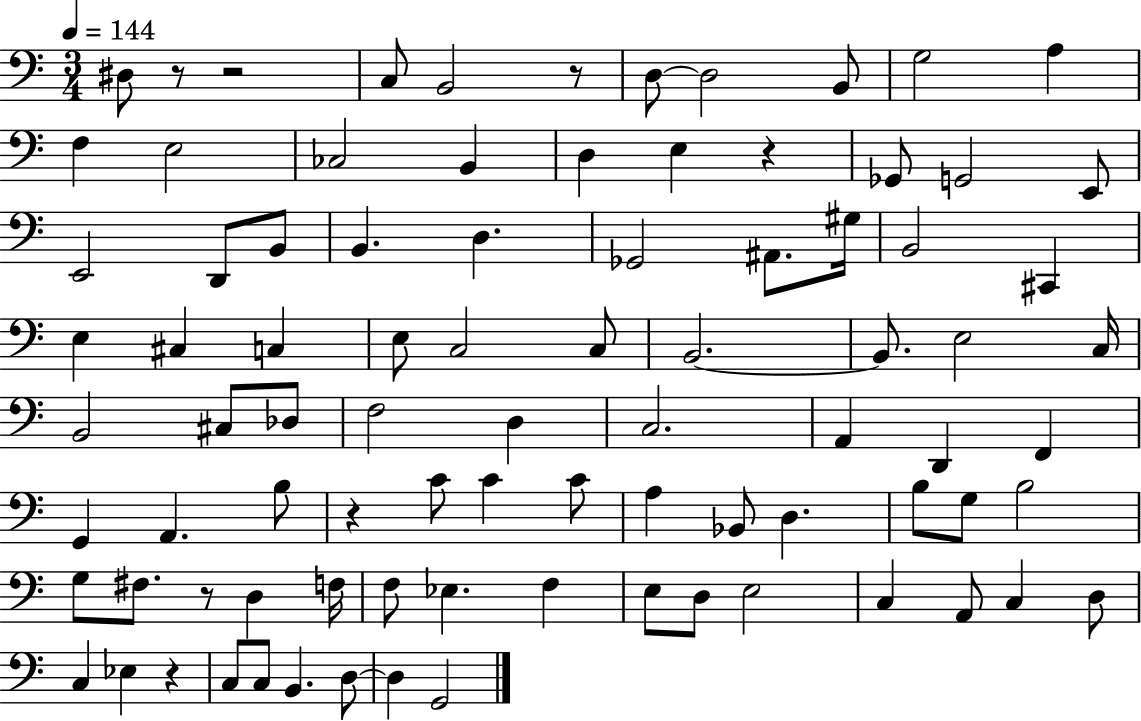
X:1
T:
M:3/4
L:1/8
Q:1/4=144
K:C clef=bass
^D, z z4 | C, B,,4 z | D,- D,4 B,, | G,4 A,2 |
F,2 E,4 | _C,4 B,,2 | D,2 E,2 z2 | _G,, =G,,4 E,, |
E,,4 D,, B,, | B,,3 D,3 | _G,,4 ^A,,3/2 ^G,/2 | B,,4 ^C,,2 |
E,2 ^C,2 =C,2 | E, C,4 C, | B,,6- | B,,3/2 E,4 C,/2 |
B,,4 ^C, _D, | F,4 D,2 | C,6 | A,,2 D,,2 F,,2 |
G,,2 A,,3 B, | z2 C C2 C | A,2 _B,, D,3 | B, G, B,4 |
G, ^F,3/2 z D,2 =F,/2 | F, _E,3 F,2 | E, D, E,4 | C,2 A,, C,2 D, |
C,2 _E,2 z2 | C, C, B,,3 D,- | D,2 G,,4 |]